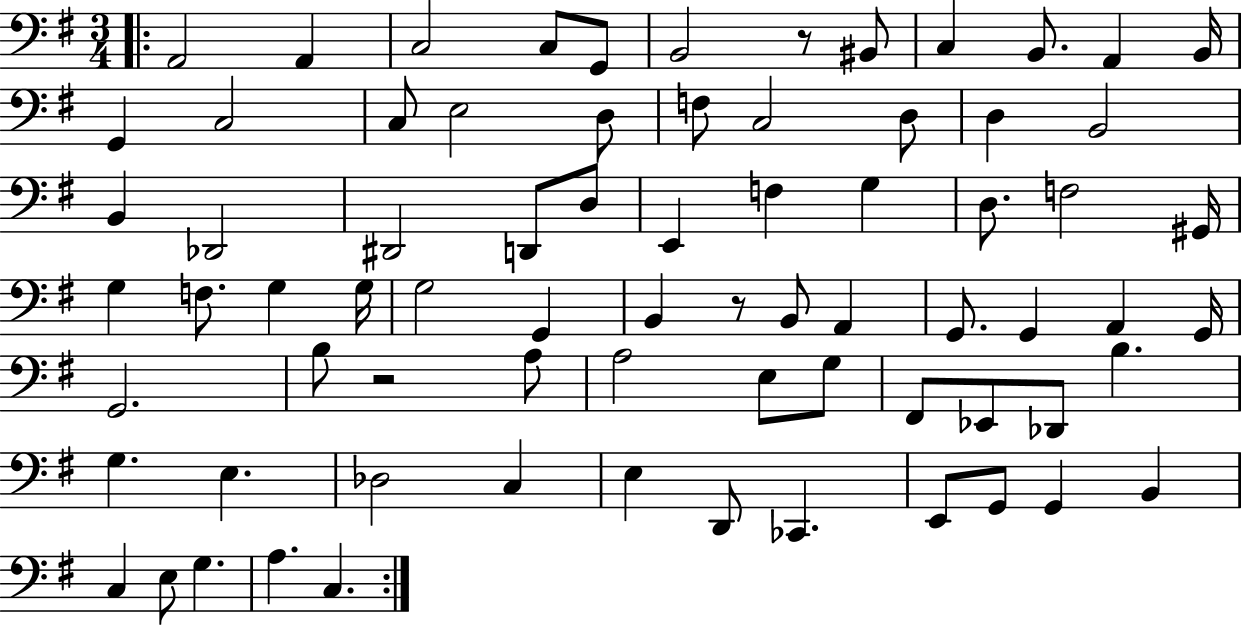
{
  \clef bass
  \numericTimeSignature
  \time 3/4
  \key g \major
  \repeat volta 2 { \bar ".|:" a,2 a,4 | c2 c8 g,8 | b,2 r8 bis,8 | c4 b,8. a,4 b,16 | \break g,4 c2 | c8 e2 d8 | f8 c2 d8 | d4 b,2 | \break b,4 des,2 | dis,2 d,8 d8 | e,4 f4 g4 | d8. f2 gis,16 | \break g4 f8. g4 g16 | g2 g,4 | b,4 r8 b,8 a,4 | g,8. g,4 a,4 g,16 | \break g,2. | b8 r2 a8 | a2 e8 g8 | fis,8 ees,8 des,8 b4. | \break g4. e4. | des2 c4 | e4 d,8 ces,4. | e,8 g,8 g,4 b,4 | \break c4 e8 g4. | a4. c4. | }
}